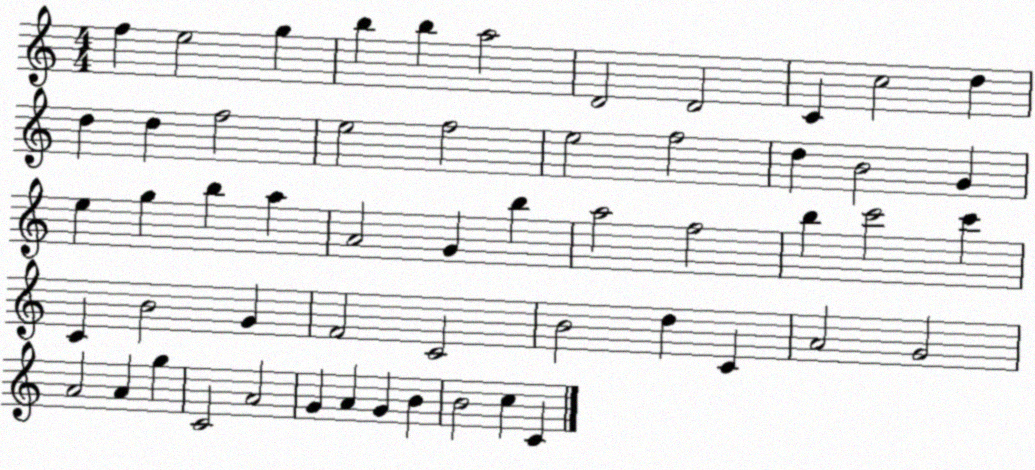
X:1
T:
M:4/4
L:1/8
K:C
f2 e4 g2 | b2 b2 a4 | D4 D4 | C2 c4 d2 |
d2 d2 f4 | e4 f4 | e4 f4 | d2 B4 G2 |
e2 g2 b2 a2 | A4 G2 b2 | a4 f4 | b2 c'4 c'2 |
C2 B4 G2 | F4 C4 | B4 d2 C2 | A4 G4 |
A4 A2 g2 | C4 A4 | G2 A2 G2 B2 | B4 c2 C2 |]